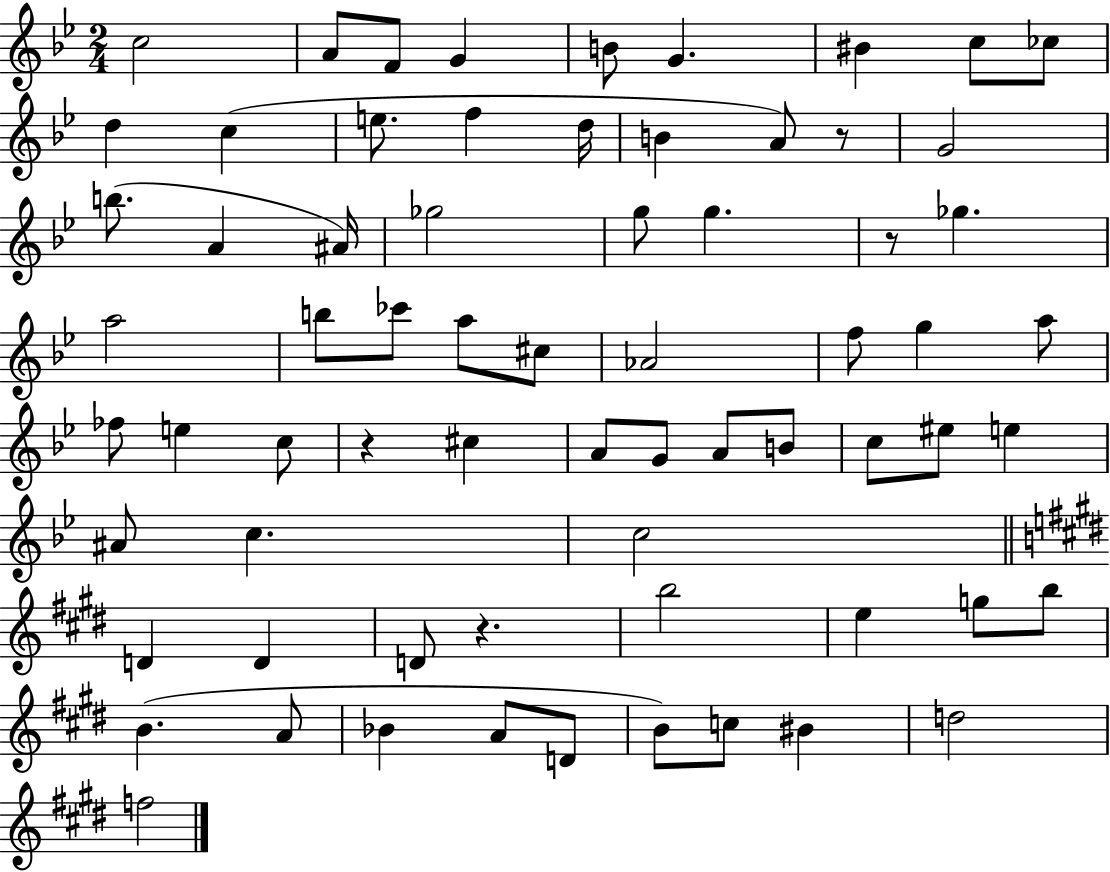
{
  \clef treble
  \numericTimeSignature
  \time 2/4
  \key bes \major
  c''2 | a'8 f'8 g'4 | b'8 g'4. | bis'4 c''8 ces''8 | \break d''4 c''4( | e''8. f''4 d''16 | b'4 a'8) r8 | g'2 | \break b''8.( a'4 ais'16) | ges''2 | g''8 g''4. | r8 ges''4. | \break a''2 | b''8 ces'''8 a''8 cis''8 | aes'2 | f''8 g''4 a''8 | \break fes''8 e''4 c''8 | r4 cis''4 | a'8 g'8 a'8 b'8 | c''8 eis''8 e''4 | \break ais'8 c''4. | c''2 | \bar "||" \break \key e \major d'4 d'4 | d'8 r4. | b''2 | e''4 g''8 b''8 | \break b'4.( a'8 | bes'4 a'8 d'8 | b'8) c''8 bis'4 | d''2 | \break f''2 | \bar "|."
}